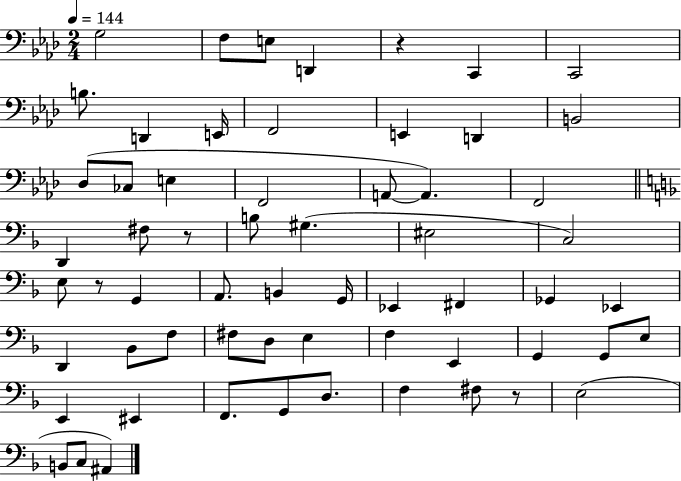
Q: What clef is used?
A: bass